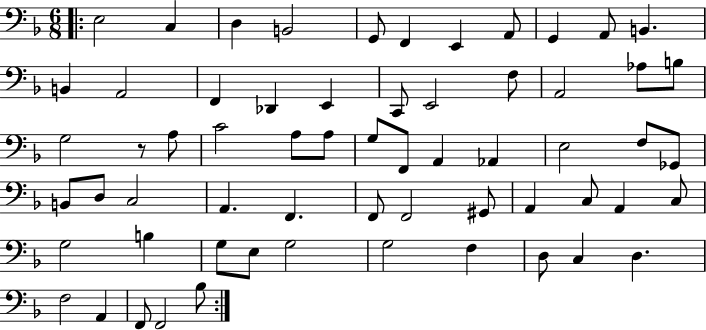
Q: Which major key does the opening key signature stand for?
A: F major